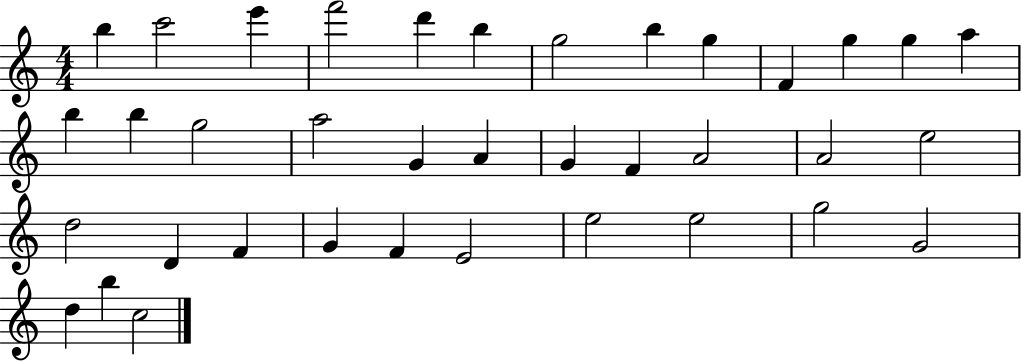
B5/q C6/h E6/q F6/h D6/q B5/q G5/h B5/q G5/q F4/q G5/q G5/q A5/q B5/q B5/q G5/h A5/h G4/q A4/q G4/q F4/q A4/h A4/h E5/h D5/h D4/q F4/q G4/q F4/q E4/h E5/h E5/h G5/h G4/h D5/q B5/q C5/h